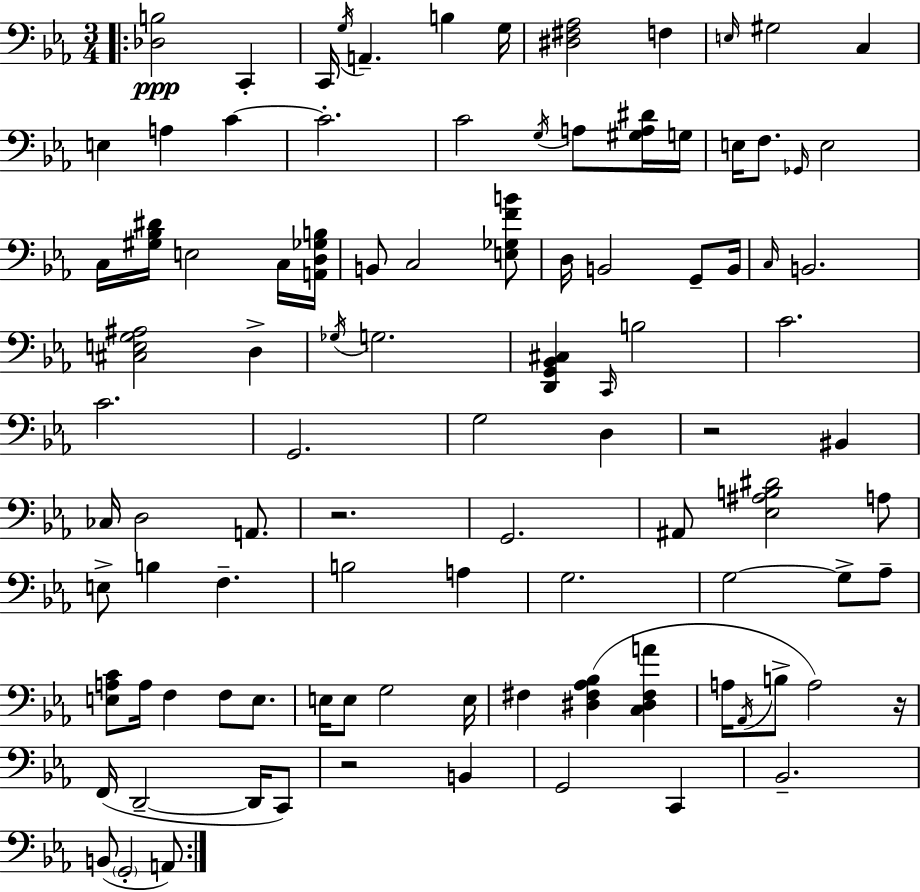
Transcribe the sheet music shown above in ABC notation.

X:1
T:
M:3/4
L:1/8
K:Cm clef=bass
|: !ppp![_D,=B,]4 .C,,2 | C,,/2 {/G,/2} !tenuto!=A,,3 =B,2 G,/2 | [^D,^F,A,]4 =F,2 | {=E,/2} ^G,4 C,2 |
=E,2 =A,2 C2- | .C6 | C4 {/G,/2} =A, [^G,=A,^D]/2 =G,/2 | =E,/2 F,3/2 {_G,,/2} =E,4 |
C,/2 [^G,B,^D]/2 =E,4 C,/2 [=A,,=D,_G,=B,]/2 | =B,, C,4 [=E,_G,F=B] | D,/2 =B,,4 !tenuto!G,, =B,,/2 | {C,/2} =B,,6 |
[^C,=E,G,^A,]4 !accent!D,2 | {/_G,/2} =G,6 | [D,,G,,B,,^C,]2 {=C,,/2} =B,4 | C6 |
C6 | G,,6 | G,4 D,2 | z4 ^B,,2 |
_C,/2 D,4 =A,,3/2 | z6 | G,,6 | ^A,, [E,^A,=B,^D]4 =A, |
!accent!=E, =B,2 !tenuto!F,3 | =B,4 =A,2 | G,6 | G,4- !accent!G, !tenuto!A, |
[=E,=A,C] =A,/2 F,2 F, =E,3/2 | =E,/2 =E, G,4 =E,/2 | ^F,2 ([^D,^F,A,B,]2 [C,^D,^F,=A]2 | =A,/2 {/_A,,/2} !accent!=B, =A,4) z/2 |
(F,,/2 !tenuto!D,,4- D,,/2 C,,) | z4 =B,,2 | G,,4 C,,2 | !tenuto!B,,6 |
(=B,, .G,,4 =A,,) :|